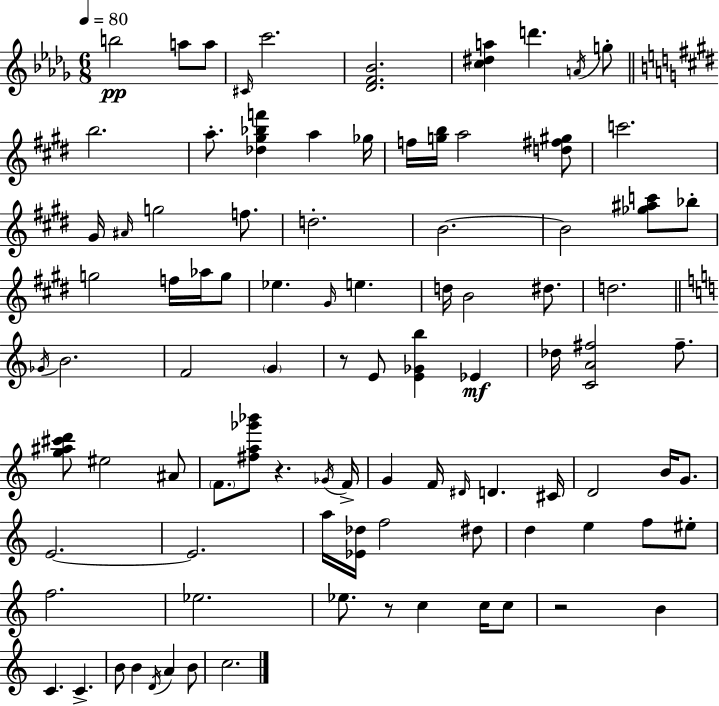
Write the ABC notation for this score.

X:1
T:
M:6/8
L:1/8
Q:1/4=80
K:Bbm
!pp!=b4 =a =a | {^C/2} =c'6 | [DFB]6 | [c^d=a]2 =d'3 {/=A/2} .=g ||
K:E
b6 | .a3/2 [_dg_b=f']2 a2 _g/2 | =f/2 [=gb]/2 a4 [=d^f^g] | =c'6 |
G/2 {^A/2} =g4 =f3/2 | .=d6 | B6- | B4 [_g^a=c'] ._b |
=g4 =f/2 _a/2 =g | _e3 {G/2} =e3 | =d/2 B4 ^d3/2 | =d6 ||
K:C
{/_G/2} B6 | F4 G2 | z E [E_Gb]2 !mf!_E2 | _d/2 [CA^f]4 !tenuto!^f3/2 |
[g^a^c'd'] ^e4 ^A | F3/2 [^fa_g'_b'] z3 {/_G/2} !accent!=F/2 | G2 F/2 {^D/2} =D3 ^C/2 | D4 B/2 G3/2 |
E6- | E6 | a/2 [_E_d]/2 f4 ^d | d2 e2 f .^e |
f6 | _e6 | _e3/2 z c2 c/2 c | z4 B2 |
C3 !accent!C3 | B B2 {/D/2} A2 B | c6 |]